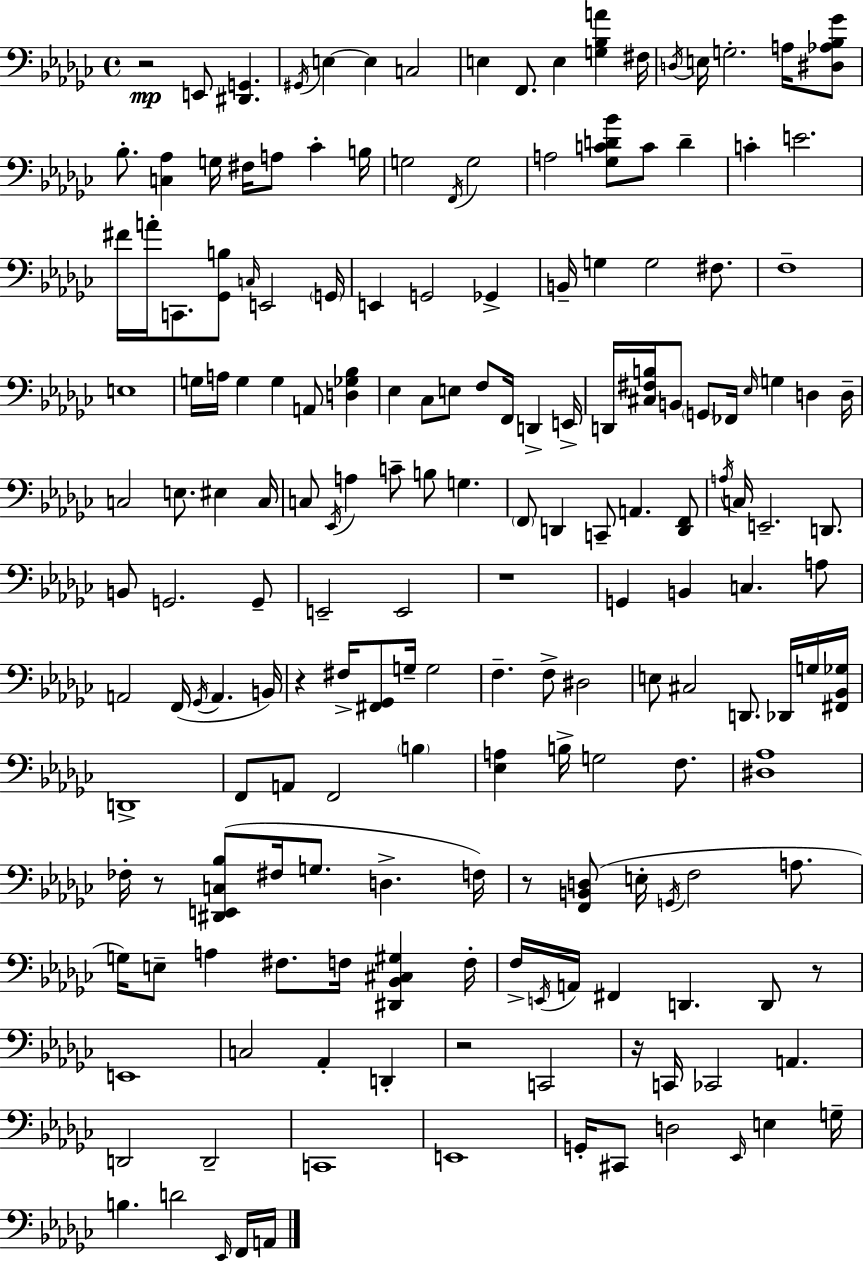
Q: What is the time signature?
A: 4/4